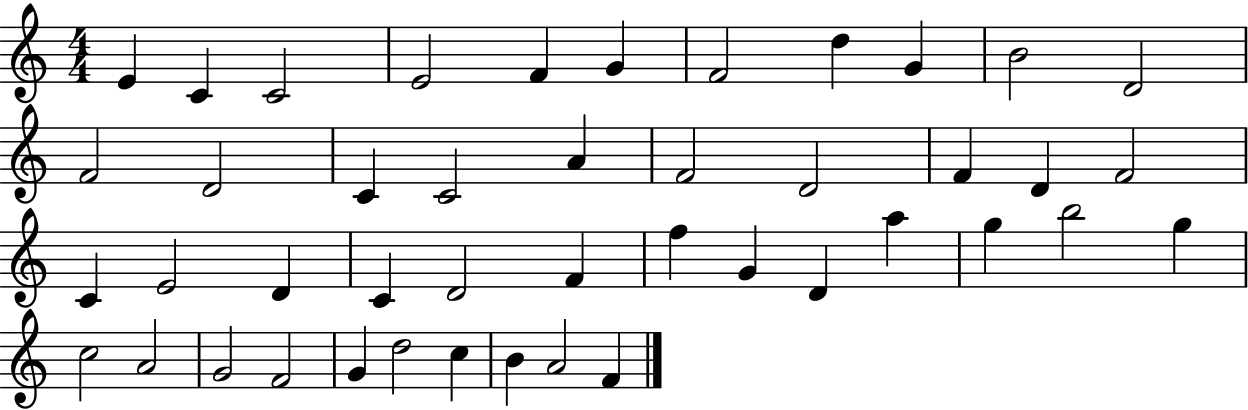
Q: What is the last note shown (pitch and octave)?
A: F4